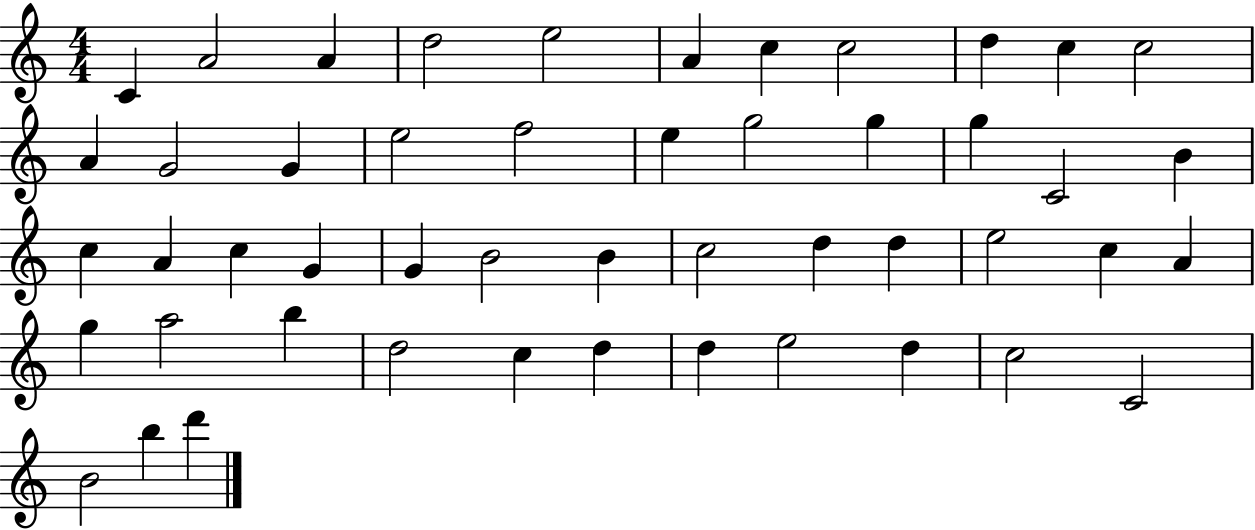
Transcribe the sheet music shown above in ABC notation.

X:1
T:
M:4/4
L:1/8
K:C
C2 A4 A2 | d4 e4 | A2 c2 c4 | d2 c2 c4 |
A2 G4 G2 | e4 f4 | e2 g4 g2 | g2 C4 B2 |
c2 A2 c2 G2 | G2 B4 B2 | c4 d2 d2 | e4 c2 A2 |
g2 a4 b2 | d4 c2 d2 | d2 e4 d2 | c4 C4 |
B4 b2 d'2 |]